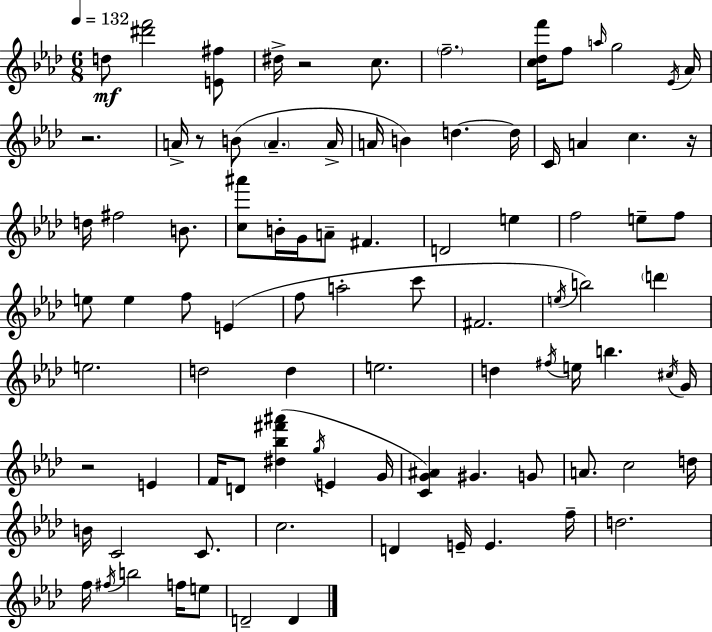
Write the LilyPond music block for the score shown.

{
  \clef treble
  \numericTimeSignature
  \time 6/8
  \key aes \major
  \tempo 4 = 132
  d''8\mf <dis''' f'''>2 <e' fis''>8 | dis''16-> r2 c''8. | \parenthesize f''2.-- | <c'' des'' f'''>16 f''8 \grace { a''16 } g''2 \acciaccatura { ees'16 } aes'16 | \break r2. | a'16-> r8 b'8( \parenthesize a'4.-- a'16-> | a'16 b'4) d''4.~ d''16 | c'16 a'4 c''4. r16 | \break d''16 fis''2 b'8. | <c'' ais'''>8 b'16-. g'16 a'8-- fis'4. | d'2 e''4 | f''2 e''8-- f''8 | \break e''8 e''4 f''8 e'4( | f''8 a''2-. c'''8 | fis'2. | \acciaccatura { e''16 }) b''2 \parenthesize d'''4 | \break e''2. | d''2 d''4 | e''2. | d''4 \acciaccatura { fis''16 } e''16 b''4. \acciaccatura { cis''16 } g'16 | \break r2 e'4 | f'16 d'8 <dis'' bes'' fis''' ais'''>4( \acciaccatura { g''16 } e'4 g'16 | <c' g' ais'>4) gis'4. g'8 | a'8. c''2 d''16 | \break b'16 c'2 c'8. | c''2. | d'4 e'16-- e'4. f''16-- | d''2. | \break f''16 \acciaccatura { fis''16 } b''2 f''16 e''8 | d'2-- d'4 | \bar "|."
}